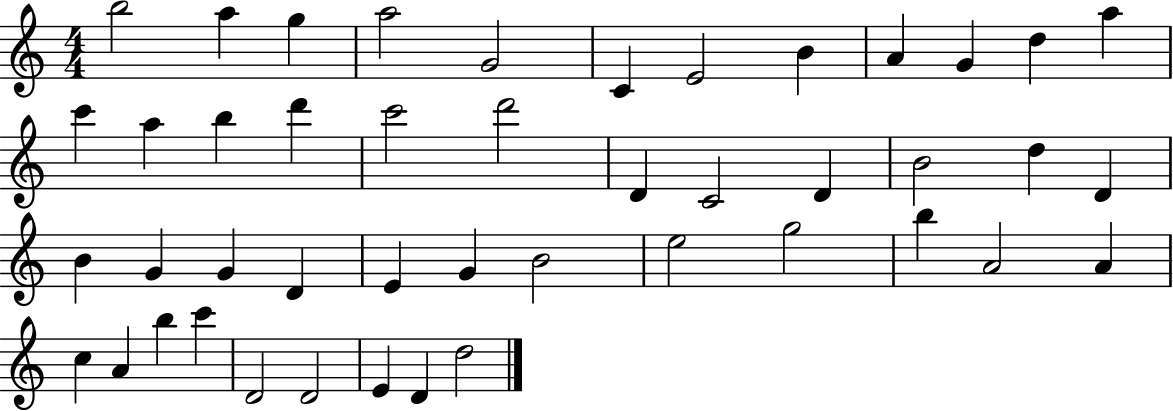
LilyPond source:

{
  \clef treble
  \numericTimeSignature
  \time 4/4
  \key c \major
  b''2 a''4 g''4 | a''2 g'2 | c'4 e'2 b'4 | a'4 g'4 d''4 a''4 | \break c'''4 a''4 b''4 d'''4 | c'''2 d'''2 | d'4 c'2 d'4 | b'2 d''4 d'4 | \break b'4 g'4 g'4 d'4 | e'4 g'4 b'2 | e''2 g''2 | b''4 a'2 a'4 | \break c''4 a'4 b''4 c'''4 | d'2 d'2 | e'4 d'4 d''2 | \bar "|."
}